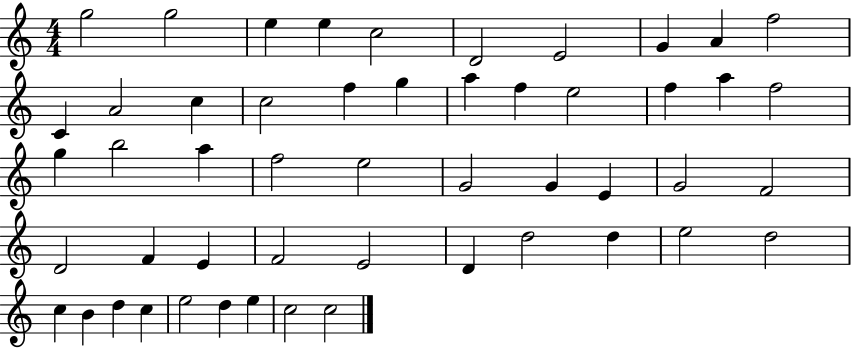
X:1
T:
M:4/4
L:1/8
K:C
g4 g4 | e2 e2 c4 | D4 E4 | G2 A2 f4 |
C2 A4 c2 | c4 f2 g2 | a2 f2 e4 | f2 a2 f4 |
g2 b4 a2 | f4 e4 | G4 G2 E2 | G4 F4 |
D4 F2 E2 | F4 E4 | D2 d4 d2 | e4 d4 |
c2 B2 d2 c2 | e4 d2 e2 | c4 c4 |]